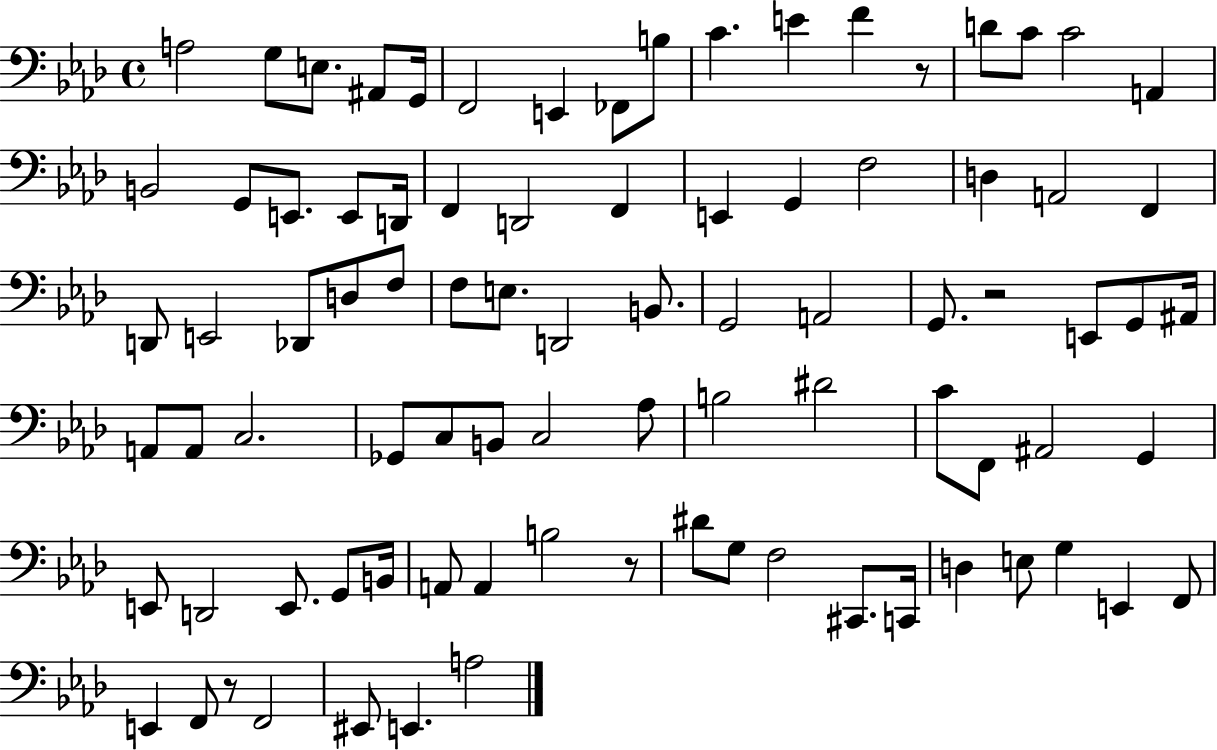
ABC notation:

X:1
T:
M:C
L:1/8
K:Ab clef=bass
=A,4 G, =E,3/2 ^A,, G,,/2 | F,,4 =E,,2 _F,, =B, | C3 =E2 F2 z | =D C C4 =A,,2 |
=B,,4 G,, =E,,3/2 =E,, =D,,/2 | F,,2 =D,,4 F,,2 | =E,,2 G,,2 F,4 | =D,2 =A,,4 F,,2 |
=D,, =E,,4 _D,, =D, F, | F, =E,3/2 =D,,4 =B,,3/2 | G,,4 =A,,4 | G,,3/2 z4 =E,, G,, ^A,,/2 |
=A,, =A,, C,6 | _G,, C, =B,, C,4 A, | =B,4 ^D4 | C F,, ^A,,4 G,,2 |
=E,, =D,,4 =E,,3/2 G,, =B,,/2 | =A,, =A,,2 =B,4 z | ^D G, F,4 ^C,,3/2 =C,,/2 | =D,2 =E, G,2 =E,,2 F,, |
=E,,2 F,, z F,,4 | ^E,, =E,,3 =A,4 |]